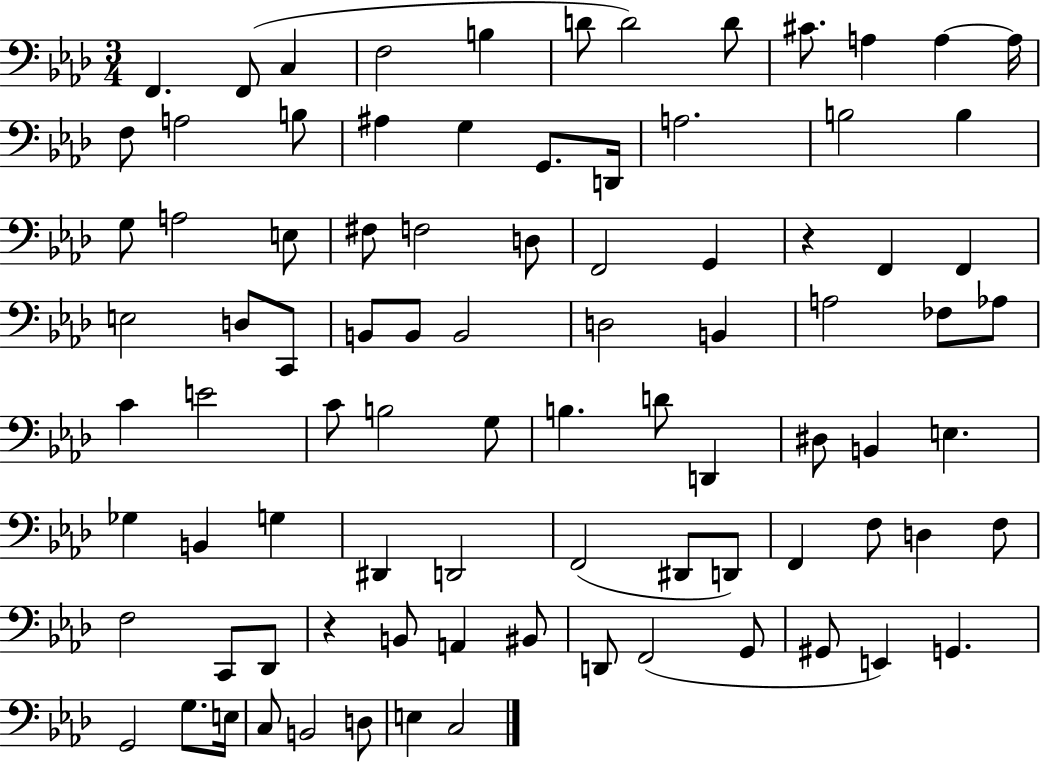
{
  \clef bass
  \numericTimeSignature
  \time 3/4
  \key aes \major
  f,4. f,8( c4 | f2 b4 | d'8 d'2) d'8 | cis'8. a4 a4~ a16 | \break f8 a2 b8 | ais4 g4 g,8. d,16 | a2. | b2 b4 | \break g8 a2 e8 | fis8 f2 d8 | f,2 g,4 | r4 f,4 f,4 | \break e2 d8 c,8 | b,8 b,8 b,2 | d2 b,4 | a2 fes8 aes8 | \break c'4 e'2 | c'8 b2 g8 | b4. d'8 d,4 | dis8 b,4 e4. | \break ges4 b,4 g4 | dis,4 d,2 | f,2( dis,8 d,8) | f,4 f8 d4 f8 | \break f2 c,8 des,8 | r4 b,8 a,4 bis,8 | d,8 f,2( g,8 | gis,8 e,4) g,4. | \break g,2 g8. e16 | c8 b,2 d8 | e4 c2 | \bar "|."
}